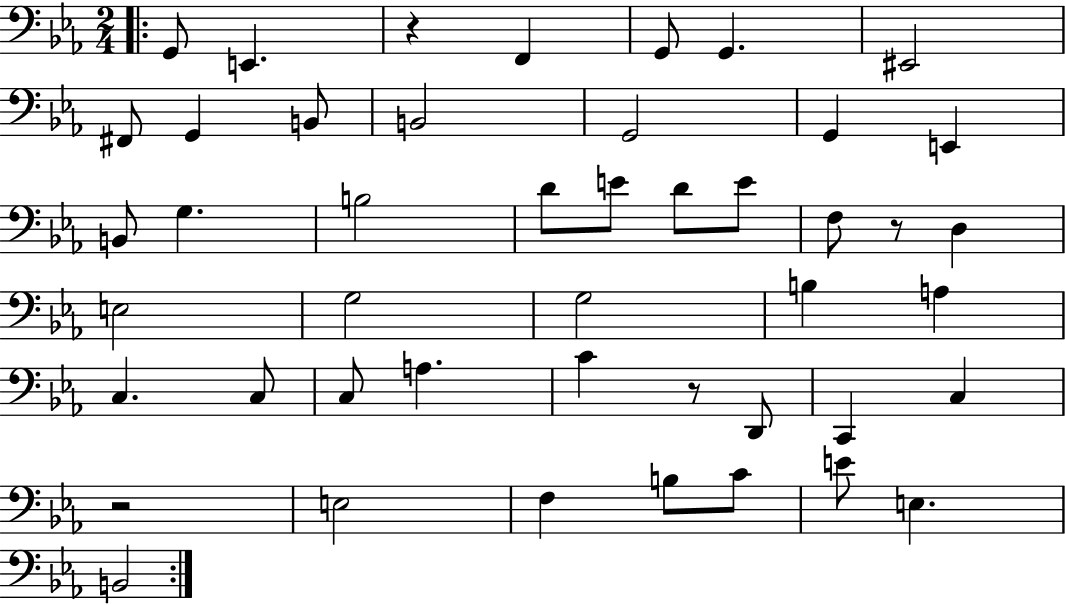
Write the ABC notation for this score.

X:1
T:
M:2/4
L:1/8
K:Eb clef=bass
|: G,, =E,,3 | z2 F,,2 | G,, G,,3 | ^E,,4 |
^F,, G,,2 =B,, | =B,,4 | G,,4 | G,,2 =E,,2 |
=B,, G,3 | =B,4 | D =E D =E | F, z D,2 |
=E,4 | G,4 | G,4 | =B,2 =A,2 |
C,3 C, | C, =A,3 | C2 z D,, | C,,2 C,2 |
z4 | =E,4 | F,2 =B, C | =E =E,3 |
=B,,4 :|